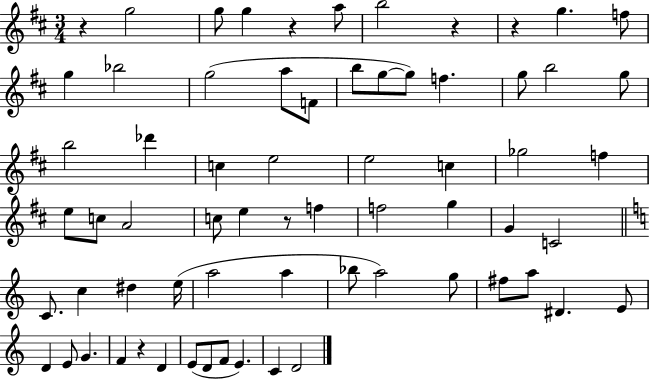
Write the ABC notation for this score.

X:1
T:
M:3/4
L:1/8
K:D
z2 g4 | g g2 z2 a | b4 z2 | z2 g3 =f |
g2 _b4 | (g4 a =F | b g- g) =f3 | g b4 g |
b4 _d'2 | =c2 e4 | e4 =c2 | _g4 =f2 |
e =c A4 | =c e2 z =f2 | =f4 g2 | G2 =C4 ||
K:C
C3/2 c2 ^d2 (e/2 | a4 a2 | _b a4) g | ^f a ^D3 E |
D2 E G3 | F2 z2 D2 | (E D F E3) | C2 D4 |]